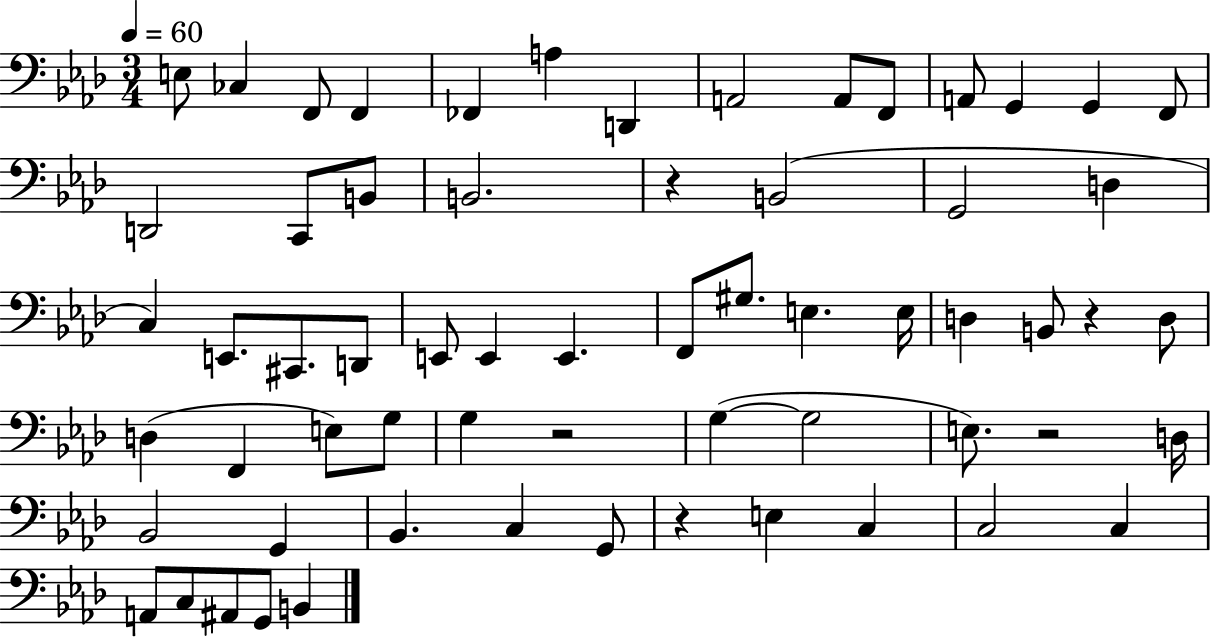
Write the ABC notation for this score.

X:1
T:
M:3/4
L:1/8
Q:1/4=60
K:Ab clef=bass
=E, _C,2 F,, F,,2 | _F,,2 =A,2 =D,,2 | =A,,4 =A,, F,, | =A,, G,,2 G,,2 F,, |
=D,,4 C,, =B,, | =B,,6 | z2 (=B,,4 | G,,4 =D,2 |
C,2) =E,,3/2 ^C,,3/2 =D,, | =E,, =E,,2 =E,,3 | F,, ^G,3/2 =E,3 =E,/2 | =D,2 =B,, z2 =D, |
(=D,2 F,,2 =E,) G, | G,2 z4 | (G,2- G,4 | =E,3/2) z4 =D,/2 |
B,,4 G,,2 | B,,3 C,2 G,, | z2 =E,2 C,2 | C,4 C,2 |
=A,, C, ^A,, G,, =B,,2 |]